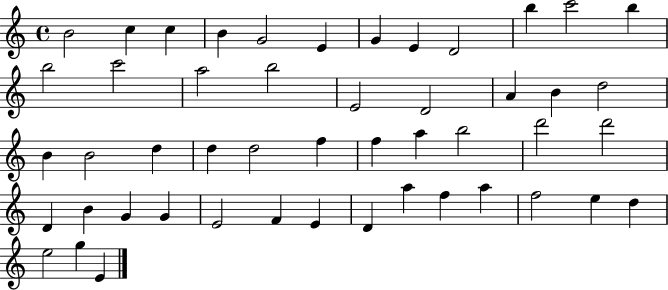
{
  \clef treble
  \time 4/4
  \defaultTimeSignature
  \key c \major
  b'2 c''4 c''4 | b'4 g'2 e'4 | g'4 e'4 d'2 | b''4 c'''2 b''4 | \break b''2 c'''2 | a''2 b''2 | e'2 d'2 | a'4 b'4 d''2 | \break b'4 b'2 d''4 | d''4 d''2 f''4 | f''4 a''4 b''2 | d'''2 d'''2 | \break d'4 b'4 g'4 g'4 | e'2 f'4 e'4 | d'4 a''4 f''4 a''4 | f''2 e''4 d''4 | \break e''2 g''4 e'4 | \bar "|."
}